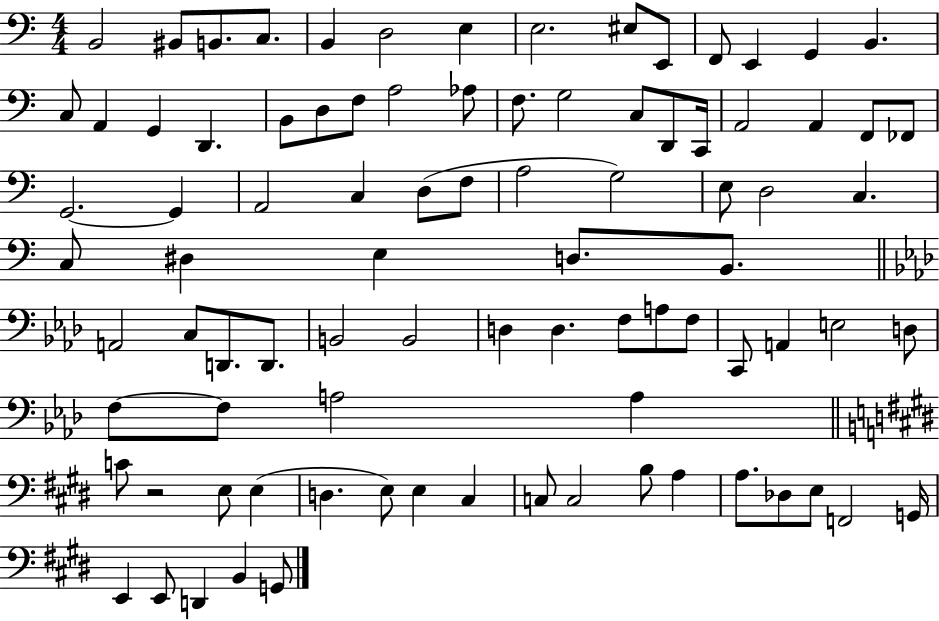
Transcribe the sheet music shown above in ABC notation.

X:1
T:
M:4/4
L:1/8
K:C clef=bass
B,,4 ^B,, =B,,3/2 C,3/2 | B,,2 D,4 E,2 | E,6 ^E, =E,, | F,, E,,2 G,,2 B,,3 |
C, A,,2 G,,2 D,,3 | B,, D, F, A,4 _A, | F,3/2 G,4 C, D,, C,,/2 | A,,4 A,,2 F,, _F,, |
G,,6- G,,2 | A,,4 C,2 (D, F, | A,4 G,4) | E, D,4 C,3 |
C, ^D,2 E,2 =D,3/2 B,,3/2 ||
K:Ab clef=bass
=A,,4 C, =D,,3/2 =D,,3/2 | =B,,4 =B,,4 | =D,2 =D,3 F, =A, F, | C,, =A,,2 =E,4 =D, |
F,- F, =A,4 =A,2 ||
K:E clef=bass
=C z4 E, (E,2 | =D,3 E,) E,2 C,2 | =C, =C,4 B, A,2 | A,3/2 _D, E, =F,,4 =G,,/2 |
E,,2 E,, =D,,2 B,,2 =G,, |]